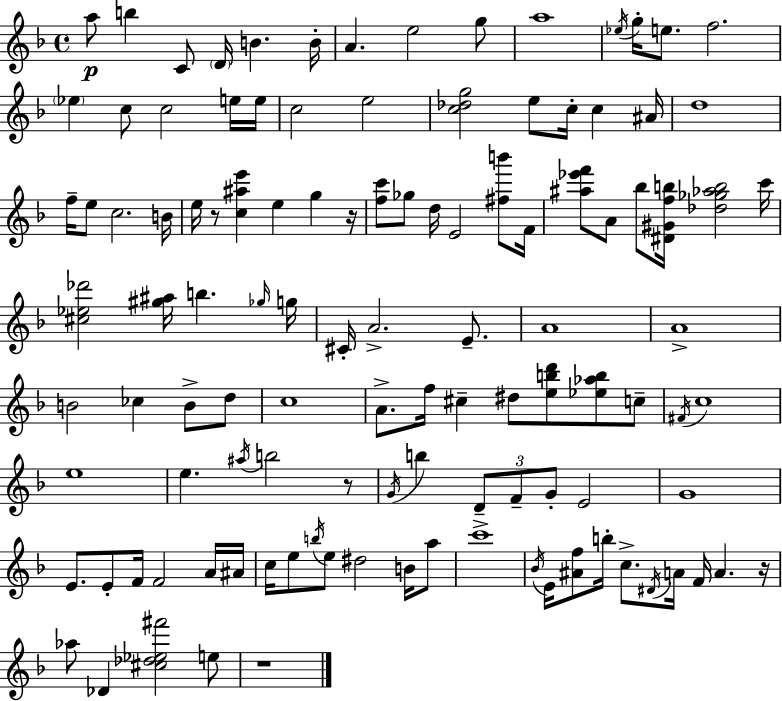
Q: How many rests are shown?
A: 5